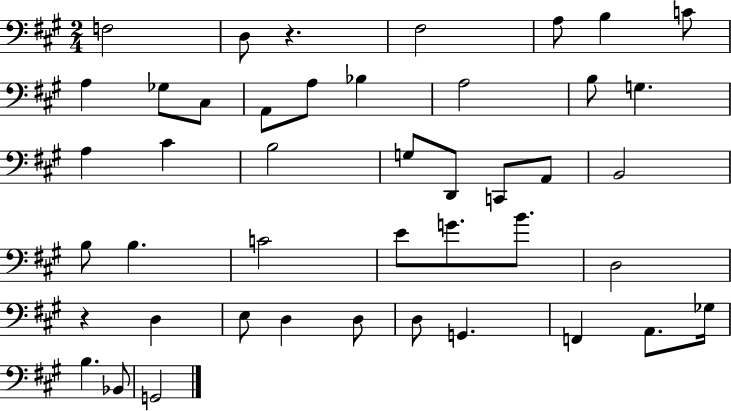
F3/h D3/e R/q. F#3/h A3/e B3/q C4/e A3/q Gb3/e C#3/e A2/e A3/e Bb3/q A3/h B3/e G3/q. A3/q C#4/q B3/h G3/e D2/e C2/e A2/e B2/h B3/e B3/q. C4/h E4/e G4/e. B4/e. D3/h R/q D3/q E3/e D3/q D3/e D3/e G2/q. F2/q A2/e. Gb3/s B3/q. Bb2/e G2/h